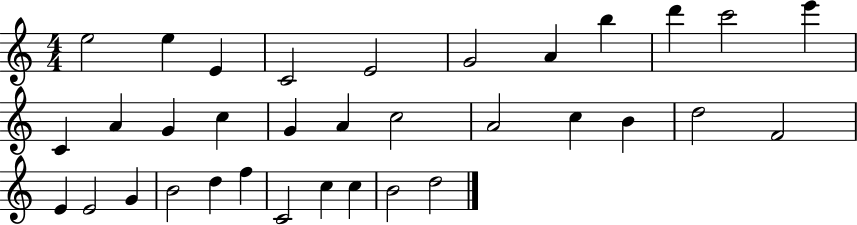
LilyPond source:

{
  \clef treble
  \numericTimeSignature
  \time 4/4
  \key c \major
  e''2 e''4 e'4 | c'2 e'2 | g'2 a'4 b''4 | d'''4 c'''2 e'''4 | \break c'4 a'4 g'4 c''4 | g'4 a'4 c''2 | a'2 c''4 b'4 | d''2 f'2 | \break e'4 e'2 g'4 | b'2 d''4 f''4 | c'2 c''4 c''4 | b'2 d''2 | \break \bar "|."
}